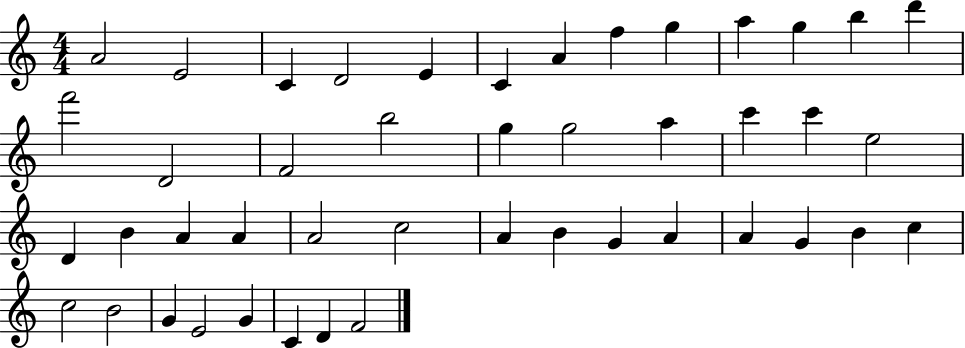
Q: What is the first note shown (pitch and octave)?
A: A4